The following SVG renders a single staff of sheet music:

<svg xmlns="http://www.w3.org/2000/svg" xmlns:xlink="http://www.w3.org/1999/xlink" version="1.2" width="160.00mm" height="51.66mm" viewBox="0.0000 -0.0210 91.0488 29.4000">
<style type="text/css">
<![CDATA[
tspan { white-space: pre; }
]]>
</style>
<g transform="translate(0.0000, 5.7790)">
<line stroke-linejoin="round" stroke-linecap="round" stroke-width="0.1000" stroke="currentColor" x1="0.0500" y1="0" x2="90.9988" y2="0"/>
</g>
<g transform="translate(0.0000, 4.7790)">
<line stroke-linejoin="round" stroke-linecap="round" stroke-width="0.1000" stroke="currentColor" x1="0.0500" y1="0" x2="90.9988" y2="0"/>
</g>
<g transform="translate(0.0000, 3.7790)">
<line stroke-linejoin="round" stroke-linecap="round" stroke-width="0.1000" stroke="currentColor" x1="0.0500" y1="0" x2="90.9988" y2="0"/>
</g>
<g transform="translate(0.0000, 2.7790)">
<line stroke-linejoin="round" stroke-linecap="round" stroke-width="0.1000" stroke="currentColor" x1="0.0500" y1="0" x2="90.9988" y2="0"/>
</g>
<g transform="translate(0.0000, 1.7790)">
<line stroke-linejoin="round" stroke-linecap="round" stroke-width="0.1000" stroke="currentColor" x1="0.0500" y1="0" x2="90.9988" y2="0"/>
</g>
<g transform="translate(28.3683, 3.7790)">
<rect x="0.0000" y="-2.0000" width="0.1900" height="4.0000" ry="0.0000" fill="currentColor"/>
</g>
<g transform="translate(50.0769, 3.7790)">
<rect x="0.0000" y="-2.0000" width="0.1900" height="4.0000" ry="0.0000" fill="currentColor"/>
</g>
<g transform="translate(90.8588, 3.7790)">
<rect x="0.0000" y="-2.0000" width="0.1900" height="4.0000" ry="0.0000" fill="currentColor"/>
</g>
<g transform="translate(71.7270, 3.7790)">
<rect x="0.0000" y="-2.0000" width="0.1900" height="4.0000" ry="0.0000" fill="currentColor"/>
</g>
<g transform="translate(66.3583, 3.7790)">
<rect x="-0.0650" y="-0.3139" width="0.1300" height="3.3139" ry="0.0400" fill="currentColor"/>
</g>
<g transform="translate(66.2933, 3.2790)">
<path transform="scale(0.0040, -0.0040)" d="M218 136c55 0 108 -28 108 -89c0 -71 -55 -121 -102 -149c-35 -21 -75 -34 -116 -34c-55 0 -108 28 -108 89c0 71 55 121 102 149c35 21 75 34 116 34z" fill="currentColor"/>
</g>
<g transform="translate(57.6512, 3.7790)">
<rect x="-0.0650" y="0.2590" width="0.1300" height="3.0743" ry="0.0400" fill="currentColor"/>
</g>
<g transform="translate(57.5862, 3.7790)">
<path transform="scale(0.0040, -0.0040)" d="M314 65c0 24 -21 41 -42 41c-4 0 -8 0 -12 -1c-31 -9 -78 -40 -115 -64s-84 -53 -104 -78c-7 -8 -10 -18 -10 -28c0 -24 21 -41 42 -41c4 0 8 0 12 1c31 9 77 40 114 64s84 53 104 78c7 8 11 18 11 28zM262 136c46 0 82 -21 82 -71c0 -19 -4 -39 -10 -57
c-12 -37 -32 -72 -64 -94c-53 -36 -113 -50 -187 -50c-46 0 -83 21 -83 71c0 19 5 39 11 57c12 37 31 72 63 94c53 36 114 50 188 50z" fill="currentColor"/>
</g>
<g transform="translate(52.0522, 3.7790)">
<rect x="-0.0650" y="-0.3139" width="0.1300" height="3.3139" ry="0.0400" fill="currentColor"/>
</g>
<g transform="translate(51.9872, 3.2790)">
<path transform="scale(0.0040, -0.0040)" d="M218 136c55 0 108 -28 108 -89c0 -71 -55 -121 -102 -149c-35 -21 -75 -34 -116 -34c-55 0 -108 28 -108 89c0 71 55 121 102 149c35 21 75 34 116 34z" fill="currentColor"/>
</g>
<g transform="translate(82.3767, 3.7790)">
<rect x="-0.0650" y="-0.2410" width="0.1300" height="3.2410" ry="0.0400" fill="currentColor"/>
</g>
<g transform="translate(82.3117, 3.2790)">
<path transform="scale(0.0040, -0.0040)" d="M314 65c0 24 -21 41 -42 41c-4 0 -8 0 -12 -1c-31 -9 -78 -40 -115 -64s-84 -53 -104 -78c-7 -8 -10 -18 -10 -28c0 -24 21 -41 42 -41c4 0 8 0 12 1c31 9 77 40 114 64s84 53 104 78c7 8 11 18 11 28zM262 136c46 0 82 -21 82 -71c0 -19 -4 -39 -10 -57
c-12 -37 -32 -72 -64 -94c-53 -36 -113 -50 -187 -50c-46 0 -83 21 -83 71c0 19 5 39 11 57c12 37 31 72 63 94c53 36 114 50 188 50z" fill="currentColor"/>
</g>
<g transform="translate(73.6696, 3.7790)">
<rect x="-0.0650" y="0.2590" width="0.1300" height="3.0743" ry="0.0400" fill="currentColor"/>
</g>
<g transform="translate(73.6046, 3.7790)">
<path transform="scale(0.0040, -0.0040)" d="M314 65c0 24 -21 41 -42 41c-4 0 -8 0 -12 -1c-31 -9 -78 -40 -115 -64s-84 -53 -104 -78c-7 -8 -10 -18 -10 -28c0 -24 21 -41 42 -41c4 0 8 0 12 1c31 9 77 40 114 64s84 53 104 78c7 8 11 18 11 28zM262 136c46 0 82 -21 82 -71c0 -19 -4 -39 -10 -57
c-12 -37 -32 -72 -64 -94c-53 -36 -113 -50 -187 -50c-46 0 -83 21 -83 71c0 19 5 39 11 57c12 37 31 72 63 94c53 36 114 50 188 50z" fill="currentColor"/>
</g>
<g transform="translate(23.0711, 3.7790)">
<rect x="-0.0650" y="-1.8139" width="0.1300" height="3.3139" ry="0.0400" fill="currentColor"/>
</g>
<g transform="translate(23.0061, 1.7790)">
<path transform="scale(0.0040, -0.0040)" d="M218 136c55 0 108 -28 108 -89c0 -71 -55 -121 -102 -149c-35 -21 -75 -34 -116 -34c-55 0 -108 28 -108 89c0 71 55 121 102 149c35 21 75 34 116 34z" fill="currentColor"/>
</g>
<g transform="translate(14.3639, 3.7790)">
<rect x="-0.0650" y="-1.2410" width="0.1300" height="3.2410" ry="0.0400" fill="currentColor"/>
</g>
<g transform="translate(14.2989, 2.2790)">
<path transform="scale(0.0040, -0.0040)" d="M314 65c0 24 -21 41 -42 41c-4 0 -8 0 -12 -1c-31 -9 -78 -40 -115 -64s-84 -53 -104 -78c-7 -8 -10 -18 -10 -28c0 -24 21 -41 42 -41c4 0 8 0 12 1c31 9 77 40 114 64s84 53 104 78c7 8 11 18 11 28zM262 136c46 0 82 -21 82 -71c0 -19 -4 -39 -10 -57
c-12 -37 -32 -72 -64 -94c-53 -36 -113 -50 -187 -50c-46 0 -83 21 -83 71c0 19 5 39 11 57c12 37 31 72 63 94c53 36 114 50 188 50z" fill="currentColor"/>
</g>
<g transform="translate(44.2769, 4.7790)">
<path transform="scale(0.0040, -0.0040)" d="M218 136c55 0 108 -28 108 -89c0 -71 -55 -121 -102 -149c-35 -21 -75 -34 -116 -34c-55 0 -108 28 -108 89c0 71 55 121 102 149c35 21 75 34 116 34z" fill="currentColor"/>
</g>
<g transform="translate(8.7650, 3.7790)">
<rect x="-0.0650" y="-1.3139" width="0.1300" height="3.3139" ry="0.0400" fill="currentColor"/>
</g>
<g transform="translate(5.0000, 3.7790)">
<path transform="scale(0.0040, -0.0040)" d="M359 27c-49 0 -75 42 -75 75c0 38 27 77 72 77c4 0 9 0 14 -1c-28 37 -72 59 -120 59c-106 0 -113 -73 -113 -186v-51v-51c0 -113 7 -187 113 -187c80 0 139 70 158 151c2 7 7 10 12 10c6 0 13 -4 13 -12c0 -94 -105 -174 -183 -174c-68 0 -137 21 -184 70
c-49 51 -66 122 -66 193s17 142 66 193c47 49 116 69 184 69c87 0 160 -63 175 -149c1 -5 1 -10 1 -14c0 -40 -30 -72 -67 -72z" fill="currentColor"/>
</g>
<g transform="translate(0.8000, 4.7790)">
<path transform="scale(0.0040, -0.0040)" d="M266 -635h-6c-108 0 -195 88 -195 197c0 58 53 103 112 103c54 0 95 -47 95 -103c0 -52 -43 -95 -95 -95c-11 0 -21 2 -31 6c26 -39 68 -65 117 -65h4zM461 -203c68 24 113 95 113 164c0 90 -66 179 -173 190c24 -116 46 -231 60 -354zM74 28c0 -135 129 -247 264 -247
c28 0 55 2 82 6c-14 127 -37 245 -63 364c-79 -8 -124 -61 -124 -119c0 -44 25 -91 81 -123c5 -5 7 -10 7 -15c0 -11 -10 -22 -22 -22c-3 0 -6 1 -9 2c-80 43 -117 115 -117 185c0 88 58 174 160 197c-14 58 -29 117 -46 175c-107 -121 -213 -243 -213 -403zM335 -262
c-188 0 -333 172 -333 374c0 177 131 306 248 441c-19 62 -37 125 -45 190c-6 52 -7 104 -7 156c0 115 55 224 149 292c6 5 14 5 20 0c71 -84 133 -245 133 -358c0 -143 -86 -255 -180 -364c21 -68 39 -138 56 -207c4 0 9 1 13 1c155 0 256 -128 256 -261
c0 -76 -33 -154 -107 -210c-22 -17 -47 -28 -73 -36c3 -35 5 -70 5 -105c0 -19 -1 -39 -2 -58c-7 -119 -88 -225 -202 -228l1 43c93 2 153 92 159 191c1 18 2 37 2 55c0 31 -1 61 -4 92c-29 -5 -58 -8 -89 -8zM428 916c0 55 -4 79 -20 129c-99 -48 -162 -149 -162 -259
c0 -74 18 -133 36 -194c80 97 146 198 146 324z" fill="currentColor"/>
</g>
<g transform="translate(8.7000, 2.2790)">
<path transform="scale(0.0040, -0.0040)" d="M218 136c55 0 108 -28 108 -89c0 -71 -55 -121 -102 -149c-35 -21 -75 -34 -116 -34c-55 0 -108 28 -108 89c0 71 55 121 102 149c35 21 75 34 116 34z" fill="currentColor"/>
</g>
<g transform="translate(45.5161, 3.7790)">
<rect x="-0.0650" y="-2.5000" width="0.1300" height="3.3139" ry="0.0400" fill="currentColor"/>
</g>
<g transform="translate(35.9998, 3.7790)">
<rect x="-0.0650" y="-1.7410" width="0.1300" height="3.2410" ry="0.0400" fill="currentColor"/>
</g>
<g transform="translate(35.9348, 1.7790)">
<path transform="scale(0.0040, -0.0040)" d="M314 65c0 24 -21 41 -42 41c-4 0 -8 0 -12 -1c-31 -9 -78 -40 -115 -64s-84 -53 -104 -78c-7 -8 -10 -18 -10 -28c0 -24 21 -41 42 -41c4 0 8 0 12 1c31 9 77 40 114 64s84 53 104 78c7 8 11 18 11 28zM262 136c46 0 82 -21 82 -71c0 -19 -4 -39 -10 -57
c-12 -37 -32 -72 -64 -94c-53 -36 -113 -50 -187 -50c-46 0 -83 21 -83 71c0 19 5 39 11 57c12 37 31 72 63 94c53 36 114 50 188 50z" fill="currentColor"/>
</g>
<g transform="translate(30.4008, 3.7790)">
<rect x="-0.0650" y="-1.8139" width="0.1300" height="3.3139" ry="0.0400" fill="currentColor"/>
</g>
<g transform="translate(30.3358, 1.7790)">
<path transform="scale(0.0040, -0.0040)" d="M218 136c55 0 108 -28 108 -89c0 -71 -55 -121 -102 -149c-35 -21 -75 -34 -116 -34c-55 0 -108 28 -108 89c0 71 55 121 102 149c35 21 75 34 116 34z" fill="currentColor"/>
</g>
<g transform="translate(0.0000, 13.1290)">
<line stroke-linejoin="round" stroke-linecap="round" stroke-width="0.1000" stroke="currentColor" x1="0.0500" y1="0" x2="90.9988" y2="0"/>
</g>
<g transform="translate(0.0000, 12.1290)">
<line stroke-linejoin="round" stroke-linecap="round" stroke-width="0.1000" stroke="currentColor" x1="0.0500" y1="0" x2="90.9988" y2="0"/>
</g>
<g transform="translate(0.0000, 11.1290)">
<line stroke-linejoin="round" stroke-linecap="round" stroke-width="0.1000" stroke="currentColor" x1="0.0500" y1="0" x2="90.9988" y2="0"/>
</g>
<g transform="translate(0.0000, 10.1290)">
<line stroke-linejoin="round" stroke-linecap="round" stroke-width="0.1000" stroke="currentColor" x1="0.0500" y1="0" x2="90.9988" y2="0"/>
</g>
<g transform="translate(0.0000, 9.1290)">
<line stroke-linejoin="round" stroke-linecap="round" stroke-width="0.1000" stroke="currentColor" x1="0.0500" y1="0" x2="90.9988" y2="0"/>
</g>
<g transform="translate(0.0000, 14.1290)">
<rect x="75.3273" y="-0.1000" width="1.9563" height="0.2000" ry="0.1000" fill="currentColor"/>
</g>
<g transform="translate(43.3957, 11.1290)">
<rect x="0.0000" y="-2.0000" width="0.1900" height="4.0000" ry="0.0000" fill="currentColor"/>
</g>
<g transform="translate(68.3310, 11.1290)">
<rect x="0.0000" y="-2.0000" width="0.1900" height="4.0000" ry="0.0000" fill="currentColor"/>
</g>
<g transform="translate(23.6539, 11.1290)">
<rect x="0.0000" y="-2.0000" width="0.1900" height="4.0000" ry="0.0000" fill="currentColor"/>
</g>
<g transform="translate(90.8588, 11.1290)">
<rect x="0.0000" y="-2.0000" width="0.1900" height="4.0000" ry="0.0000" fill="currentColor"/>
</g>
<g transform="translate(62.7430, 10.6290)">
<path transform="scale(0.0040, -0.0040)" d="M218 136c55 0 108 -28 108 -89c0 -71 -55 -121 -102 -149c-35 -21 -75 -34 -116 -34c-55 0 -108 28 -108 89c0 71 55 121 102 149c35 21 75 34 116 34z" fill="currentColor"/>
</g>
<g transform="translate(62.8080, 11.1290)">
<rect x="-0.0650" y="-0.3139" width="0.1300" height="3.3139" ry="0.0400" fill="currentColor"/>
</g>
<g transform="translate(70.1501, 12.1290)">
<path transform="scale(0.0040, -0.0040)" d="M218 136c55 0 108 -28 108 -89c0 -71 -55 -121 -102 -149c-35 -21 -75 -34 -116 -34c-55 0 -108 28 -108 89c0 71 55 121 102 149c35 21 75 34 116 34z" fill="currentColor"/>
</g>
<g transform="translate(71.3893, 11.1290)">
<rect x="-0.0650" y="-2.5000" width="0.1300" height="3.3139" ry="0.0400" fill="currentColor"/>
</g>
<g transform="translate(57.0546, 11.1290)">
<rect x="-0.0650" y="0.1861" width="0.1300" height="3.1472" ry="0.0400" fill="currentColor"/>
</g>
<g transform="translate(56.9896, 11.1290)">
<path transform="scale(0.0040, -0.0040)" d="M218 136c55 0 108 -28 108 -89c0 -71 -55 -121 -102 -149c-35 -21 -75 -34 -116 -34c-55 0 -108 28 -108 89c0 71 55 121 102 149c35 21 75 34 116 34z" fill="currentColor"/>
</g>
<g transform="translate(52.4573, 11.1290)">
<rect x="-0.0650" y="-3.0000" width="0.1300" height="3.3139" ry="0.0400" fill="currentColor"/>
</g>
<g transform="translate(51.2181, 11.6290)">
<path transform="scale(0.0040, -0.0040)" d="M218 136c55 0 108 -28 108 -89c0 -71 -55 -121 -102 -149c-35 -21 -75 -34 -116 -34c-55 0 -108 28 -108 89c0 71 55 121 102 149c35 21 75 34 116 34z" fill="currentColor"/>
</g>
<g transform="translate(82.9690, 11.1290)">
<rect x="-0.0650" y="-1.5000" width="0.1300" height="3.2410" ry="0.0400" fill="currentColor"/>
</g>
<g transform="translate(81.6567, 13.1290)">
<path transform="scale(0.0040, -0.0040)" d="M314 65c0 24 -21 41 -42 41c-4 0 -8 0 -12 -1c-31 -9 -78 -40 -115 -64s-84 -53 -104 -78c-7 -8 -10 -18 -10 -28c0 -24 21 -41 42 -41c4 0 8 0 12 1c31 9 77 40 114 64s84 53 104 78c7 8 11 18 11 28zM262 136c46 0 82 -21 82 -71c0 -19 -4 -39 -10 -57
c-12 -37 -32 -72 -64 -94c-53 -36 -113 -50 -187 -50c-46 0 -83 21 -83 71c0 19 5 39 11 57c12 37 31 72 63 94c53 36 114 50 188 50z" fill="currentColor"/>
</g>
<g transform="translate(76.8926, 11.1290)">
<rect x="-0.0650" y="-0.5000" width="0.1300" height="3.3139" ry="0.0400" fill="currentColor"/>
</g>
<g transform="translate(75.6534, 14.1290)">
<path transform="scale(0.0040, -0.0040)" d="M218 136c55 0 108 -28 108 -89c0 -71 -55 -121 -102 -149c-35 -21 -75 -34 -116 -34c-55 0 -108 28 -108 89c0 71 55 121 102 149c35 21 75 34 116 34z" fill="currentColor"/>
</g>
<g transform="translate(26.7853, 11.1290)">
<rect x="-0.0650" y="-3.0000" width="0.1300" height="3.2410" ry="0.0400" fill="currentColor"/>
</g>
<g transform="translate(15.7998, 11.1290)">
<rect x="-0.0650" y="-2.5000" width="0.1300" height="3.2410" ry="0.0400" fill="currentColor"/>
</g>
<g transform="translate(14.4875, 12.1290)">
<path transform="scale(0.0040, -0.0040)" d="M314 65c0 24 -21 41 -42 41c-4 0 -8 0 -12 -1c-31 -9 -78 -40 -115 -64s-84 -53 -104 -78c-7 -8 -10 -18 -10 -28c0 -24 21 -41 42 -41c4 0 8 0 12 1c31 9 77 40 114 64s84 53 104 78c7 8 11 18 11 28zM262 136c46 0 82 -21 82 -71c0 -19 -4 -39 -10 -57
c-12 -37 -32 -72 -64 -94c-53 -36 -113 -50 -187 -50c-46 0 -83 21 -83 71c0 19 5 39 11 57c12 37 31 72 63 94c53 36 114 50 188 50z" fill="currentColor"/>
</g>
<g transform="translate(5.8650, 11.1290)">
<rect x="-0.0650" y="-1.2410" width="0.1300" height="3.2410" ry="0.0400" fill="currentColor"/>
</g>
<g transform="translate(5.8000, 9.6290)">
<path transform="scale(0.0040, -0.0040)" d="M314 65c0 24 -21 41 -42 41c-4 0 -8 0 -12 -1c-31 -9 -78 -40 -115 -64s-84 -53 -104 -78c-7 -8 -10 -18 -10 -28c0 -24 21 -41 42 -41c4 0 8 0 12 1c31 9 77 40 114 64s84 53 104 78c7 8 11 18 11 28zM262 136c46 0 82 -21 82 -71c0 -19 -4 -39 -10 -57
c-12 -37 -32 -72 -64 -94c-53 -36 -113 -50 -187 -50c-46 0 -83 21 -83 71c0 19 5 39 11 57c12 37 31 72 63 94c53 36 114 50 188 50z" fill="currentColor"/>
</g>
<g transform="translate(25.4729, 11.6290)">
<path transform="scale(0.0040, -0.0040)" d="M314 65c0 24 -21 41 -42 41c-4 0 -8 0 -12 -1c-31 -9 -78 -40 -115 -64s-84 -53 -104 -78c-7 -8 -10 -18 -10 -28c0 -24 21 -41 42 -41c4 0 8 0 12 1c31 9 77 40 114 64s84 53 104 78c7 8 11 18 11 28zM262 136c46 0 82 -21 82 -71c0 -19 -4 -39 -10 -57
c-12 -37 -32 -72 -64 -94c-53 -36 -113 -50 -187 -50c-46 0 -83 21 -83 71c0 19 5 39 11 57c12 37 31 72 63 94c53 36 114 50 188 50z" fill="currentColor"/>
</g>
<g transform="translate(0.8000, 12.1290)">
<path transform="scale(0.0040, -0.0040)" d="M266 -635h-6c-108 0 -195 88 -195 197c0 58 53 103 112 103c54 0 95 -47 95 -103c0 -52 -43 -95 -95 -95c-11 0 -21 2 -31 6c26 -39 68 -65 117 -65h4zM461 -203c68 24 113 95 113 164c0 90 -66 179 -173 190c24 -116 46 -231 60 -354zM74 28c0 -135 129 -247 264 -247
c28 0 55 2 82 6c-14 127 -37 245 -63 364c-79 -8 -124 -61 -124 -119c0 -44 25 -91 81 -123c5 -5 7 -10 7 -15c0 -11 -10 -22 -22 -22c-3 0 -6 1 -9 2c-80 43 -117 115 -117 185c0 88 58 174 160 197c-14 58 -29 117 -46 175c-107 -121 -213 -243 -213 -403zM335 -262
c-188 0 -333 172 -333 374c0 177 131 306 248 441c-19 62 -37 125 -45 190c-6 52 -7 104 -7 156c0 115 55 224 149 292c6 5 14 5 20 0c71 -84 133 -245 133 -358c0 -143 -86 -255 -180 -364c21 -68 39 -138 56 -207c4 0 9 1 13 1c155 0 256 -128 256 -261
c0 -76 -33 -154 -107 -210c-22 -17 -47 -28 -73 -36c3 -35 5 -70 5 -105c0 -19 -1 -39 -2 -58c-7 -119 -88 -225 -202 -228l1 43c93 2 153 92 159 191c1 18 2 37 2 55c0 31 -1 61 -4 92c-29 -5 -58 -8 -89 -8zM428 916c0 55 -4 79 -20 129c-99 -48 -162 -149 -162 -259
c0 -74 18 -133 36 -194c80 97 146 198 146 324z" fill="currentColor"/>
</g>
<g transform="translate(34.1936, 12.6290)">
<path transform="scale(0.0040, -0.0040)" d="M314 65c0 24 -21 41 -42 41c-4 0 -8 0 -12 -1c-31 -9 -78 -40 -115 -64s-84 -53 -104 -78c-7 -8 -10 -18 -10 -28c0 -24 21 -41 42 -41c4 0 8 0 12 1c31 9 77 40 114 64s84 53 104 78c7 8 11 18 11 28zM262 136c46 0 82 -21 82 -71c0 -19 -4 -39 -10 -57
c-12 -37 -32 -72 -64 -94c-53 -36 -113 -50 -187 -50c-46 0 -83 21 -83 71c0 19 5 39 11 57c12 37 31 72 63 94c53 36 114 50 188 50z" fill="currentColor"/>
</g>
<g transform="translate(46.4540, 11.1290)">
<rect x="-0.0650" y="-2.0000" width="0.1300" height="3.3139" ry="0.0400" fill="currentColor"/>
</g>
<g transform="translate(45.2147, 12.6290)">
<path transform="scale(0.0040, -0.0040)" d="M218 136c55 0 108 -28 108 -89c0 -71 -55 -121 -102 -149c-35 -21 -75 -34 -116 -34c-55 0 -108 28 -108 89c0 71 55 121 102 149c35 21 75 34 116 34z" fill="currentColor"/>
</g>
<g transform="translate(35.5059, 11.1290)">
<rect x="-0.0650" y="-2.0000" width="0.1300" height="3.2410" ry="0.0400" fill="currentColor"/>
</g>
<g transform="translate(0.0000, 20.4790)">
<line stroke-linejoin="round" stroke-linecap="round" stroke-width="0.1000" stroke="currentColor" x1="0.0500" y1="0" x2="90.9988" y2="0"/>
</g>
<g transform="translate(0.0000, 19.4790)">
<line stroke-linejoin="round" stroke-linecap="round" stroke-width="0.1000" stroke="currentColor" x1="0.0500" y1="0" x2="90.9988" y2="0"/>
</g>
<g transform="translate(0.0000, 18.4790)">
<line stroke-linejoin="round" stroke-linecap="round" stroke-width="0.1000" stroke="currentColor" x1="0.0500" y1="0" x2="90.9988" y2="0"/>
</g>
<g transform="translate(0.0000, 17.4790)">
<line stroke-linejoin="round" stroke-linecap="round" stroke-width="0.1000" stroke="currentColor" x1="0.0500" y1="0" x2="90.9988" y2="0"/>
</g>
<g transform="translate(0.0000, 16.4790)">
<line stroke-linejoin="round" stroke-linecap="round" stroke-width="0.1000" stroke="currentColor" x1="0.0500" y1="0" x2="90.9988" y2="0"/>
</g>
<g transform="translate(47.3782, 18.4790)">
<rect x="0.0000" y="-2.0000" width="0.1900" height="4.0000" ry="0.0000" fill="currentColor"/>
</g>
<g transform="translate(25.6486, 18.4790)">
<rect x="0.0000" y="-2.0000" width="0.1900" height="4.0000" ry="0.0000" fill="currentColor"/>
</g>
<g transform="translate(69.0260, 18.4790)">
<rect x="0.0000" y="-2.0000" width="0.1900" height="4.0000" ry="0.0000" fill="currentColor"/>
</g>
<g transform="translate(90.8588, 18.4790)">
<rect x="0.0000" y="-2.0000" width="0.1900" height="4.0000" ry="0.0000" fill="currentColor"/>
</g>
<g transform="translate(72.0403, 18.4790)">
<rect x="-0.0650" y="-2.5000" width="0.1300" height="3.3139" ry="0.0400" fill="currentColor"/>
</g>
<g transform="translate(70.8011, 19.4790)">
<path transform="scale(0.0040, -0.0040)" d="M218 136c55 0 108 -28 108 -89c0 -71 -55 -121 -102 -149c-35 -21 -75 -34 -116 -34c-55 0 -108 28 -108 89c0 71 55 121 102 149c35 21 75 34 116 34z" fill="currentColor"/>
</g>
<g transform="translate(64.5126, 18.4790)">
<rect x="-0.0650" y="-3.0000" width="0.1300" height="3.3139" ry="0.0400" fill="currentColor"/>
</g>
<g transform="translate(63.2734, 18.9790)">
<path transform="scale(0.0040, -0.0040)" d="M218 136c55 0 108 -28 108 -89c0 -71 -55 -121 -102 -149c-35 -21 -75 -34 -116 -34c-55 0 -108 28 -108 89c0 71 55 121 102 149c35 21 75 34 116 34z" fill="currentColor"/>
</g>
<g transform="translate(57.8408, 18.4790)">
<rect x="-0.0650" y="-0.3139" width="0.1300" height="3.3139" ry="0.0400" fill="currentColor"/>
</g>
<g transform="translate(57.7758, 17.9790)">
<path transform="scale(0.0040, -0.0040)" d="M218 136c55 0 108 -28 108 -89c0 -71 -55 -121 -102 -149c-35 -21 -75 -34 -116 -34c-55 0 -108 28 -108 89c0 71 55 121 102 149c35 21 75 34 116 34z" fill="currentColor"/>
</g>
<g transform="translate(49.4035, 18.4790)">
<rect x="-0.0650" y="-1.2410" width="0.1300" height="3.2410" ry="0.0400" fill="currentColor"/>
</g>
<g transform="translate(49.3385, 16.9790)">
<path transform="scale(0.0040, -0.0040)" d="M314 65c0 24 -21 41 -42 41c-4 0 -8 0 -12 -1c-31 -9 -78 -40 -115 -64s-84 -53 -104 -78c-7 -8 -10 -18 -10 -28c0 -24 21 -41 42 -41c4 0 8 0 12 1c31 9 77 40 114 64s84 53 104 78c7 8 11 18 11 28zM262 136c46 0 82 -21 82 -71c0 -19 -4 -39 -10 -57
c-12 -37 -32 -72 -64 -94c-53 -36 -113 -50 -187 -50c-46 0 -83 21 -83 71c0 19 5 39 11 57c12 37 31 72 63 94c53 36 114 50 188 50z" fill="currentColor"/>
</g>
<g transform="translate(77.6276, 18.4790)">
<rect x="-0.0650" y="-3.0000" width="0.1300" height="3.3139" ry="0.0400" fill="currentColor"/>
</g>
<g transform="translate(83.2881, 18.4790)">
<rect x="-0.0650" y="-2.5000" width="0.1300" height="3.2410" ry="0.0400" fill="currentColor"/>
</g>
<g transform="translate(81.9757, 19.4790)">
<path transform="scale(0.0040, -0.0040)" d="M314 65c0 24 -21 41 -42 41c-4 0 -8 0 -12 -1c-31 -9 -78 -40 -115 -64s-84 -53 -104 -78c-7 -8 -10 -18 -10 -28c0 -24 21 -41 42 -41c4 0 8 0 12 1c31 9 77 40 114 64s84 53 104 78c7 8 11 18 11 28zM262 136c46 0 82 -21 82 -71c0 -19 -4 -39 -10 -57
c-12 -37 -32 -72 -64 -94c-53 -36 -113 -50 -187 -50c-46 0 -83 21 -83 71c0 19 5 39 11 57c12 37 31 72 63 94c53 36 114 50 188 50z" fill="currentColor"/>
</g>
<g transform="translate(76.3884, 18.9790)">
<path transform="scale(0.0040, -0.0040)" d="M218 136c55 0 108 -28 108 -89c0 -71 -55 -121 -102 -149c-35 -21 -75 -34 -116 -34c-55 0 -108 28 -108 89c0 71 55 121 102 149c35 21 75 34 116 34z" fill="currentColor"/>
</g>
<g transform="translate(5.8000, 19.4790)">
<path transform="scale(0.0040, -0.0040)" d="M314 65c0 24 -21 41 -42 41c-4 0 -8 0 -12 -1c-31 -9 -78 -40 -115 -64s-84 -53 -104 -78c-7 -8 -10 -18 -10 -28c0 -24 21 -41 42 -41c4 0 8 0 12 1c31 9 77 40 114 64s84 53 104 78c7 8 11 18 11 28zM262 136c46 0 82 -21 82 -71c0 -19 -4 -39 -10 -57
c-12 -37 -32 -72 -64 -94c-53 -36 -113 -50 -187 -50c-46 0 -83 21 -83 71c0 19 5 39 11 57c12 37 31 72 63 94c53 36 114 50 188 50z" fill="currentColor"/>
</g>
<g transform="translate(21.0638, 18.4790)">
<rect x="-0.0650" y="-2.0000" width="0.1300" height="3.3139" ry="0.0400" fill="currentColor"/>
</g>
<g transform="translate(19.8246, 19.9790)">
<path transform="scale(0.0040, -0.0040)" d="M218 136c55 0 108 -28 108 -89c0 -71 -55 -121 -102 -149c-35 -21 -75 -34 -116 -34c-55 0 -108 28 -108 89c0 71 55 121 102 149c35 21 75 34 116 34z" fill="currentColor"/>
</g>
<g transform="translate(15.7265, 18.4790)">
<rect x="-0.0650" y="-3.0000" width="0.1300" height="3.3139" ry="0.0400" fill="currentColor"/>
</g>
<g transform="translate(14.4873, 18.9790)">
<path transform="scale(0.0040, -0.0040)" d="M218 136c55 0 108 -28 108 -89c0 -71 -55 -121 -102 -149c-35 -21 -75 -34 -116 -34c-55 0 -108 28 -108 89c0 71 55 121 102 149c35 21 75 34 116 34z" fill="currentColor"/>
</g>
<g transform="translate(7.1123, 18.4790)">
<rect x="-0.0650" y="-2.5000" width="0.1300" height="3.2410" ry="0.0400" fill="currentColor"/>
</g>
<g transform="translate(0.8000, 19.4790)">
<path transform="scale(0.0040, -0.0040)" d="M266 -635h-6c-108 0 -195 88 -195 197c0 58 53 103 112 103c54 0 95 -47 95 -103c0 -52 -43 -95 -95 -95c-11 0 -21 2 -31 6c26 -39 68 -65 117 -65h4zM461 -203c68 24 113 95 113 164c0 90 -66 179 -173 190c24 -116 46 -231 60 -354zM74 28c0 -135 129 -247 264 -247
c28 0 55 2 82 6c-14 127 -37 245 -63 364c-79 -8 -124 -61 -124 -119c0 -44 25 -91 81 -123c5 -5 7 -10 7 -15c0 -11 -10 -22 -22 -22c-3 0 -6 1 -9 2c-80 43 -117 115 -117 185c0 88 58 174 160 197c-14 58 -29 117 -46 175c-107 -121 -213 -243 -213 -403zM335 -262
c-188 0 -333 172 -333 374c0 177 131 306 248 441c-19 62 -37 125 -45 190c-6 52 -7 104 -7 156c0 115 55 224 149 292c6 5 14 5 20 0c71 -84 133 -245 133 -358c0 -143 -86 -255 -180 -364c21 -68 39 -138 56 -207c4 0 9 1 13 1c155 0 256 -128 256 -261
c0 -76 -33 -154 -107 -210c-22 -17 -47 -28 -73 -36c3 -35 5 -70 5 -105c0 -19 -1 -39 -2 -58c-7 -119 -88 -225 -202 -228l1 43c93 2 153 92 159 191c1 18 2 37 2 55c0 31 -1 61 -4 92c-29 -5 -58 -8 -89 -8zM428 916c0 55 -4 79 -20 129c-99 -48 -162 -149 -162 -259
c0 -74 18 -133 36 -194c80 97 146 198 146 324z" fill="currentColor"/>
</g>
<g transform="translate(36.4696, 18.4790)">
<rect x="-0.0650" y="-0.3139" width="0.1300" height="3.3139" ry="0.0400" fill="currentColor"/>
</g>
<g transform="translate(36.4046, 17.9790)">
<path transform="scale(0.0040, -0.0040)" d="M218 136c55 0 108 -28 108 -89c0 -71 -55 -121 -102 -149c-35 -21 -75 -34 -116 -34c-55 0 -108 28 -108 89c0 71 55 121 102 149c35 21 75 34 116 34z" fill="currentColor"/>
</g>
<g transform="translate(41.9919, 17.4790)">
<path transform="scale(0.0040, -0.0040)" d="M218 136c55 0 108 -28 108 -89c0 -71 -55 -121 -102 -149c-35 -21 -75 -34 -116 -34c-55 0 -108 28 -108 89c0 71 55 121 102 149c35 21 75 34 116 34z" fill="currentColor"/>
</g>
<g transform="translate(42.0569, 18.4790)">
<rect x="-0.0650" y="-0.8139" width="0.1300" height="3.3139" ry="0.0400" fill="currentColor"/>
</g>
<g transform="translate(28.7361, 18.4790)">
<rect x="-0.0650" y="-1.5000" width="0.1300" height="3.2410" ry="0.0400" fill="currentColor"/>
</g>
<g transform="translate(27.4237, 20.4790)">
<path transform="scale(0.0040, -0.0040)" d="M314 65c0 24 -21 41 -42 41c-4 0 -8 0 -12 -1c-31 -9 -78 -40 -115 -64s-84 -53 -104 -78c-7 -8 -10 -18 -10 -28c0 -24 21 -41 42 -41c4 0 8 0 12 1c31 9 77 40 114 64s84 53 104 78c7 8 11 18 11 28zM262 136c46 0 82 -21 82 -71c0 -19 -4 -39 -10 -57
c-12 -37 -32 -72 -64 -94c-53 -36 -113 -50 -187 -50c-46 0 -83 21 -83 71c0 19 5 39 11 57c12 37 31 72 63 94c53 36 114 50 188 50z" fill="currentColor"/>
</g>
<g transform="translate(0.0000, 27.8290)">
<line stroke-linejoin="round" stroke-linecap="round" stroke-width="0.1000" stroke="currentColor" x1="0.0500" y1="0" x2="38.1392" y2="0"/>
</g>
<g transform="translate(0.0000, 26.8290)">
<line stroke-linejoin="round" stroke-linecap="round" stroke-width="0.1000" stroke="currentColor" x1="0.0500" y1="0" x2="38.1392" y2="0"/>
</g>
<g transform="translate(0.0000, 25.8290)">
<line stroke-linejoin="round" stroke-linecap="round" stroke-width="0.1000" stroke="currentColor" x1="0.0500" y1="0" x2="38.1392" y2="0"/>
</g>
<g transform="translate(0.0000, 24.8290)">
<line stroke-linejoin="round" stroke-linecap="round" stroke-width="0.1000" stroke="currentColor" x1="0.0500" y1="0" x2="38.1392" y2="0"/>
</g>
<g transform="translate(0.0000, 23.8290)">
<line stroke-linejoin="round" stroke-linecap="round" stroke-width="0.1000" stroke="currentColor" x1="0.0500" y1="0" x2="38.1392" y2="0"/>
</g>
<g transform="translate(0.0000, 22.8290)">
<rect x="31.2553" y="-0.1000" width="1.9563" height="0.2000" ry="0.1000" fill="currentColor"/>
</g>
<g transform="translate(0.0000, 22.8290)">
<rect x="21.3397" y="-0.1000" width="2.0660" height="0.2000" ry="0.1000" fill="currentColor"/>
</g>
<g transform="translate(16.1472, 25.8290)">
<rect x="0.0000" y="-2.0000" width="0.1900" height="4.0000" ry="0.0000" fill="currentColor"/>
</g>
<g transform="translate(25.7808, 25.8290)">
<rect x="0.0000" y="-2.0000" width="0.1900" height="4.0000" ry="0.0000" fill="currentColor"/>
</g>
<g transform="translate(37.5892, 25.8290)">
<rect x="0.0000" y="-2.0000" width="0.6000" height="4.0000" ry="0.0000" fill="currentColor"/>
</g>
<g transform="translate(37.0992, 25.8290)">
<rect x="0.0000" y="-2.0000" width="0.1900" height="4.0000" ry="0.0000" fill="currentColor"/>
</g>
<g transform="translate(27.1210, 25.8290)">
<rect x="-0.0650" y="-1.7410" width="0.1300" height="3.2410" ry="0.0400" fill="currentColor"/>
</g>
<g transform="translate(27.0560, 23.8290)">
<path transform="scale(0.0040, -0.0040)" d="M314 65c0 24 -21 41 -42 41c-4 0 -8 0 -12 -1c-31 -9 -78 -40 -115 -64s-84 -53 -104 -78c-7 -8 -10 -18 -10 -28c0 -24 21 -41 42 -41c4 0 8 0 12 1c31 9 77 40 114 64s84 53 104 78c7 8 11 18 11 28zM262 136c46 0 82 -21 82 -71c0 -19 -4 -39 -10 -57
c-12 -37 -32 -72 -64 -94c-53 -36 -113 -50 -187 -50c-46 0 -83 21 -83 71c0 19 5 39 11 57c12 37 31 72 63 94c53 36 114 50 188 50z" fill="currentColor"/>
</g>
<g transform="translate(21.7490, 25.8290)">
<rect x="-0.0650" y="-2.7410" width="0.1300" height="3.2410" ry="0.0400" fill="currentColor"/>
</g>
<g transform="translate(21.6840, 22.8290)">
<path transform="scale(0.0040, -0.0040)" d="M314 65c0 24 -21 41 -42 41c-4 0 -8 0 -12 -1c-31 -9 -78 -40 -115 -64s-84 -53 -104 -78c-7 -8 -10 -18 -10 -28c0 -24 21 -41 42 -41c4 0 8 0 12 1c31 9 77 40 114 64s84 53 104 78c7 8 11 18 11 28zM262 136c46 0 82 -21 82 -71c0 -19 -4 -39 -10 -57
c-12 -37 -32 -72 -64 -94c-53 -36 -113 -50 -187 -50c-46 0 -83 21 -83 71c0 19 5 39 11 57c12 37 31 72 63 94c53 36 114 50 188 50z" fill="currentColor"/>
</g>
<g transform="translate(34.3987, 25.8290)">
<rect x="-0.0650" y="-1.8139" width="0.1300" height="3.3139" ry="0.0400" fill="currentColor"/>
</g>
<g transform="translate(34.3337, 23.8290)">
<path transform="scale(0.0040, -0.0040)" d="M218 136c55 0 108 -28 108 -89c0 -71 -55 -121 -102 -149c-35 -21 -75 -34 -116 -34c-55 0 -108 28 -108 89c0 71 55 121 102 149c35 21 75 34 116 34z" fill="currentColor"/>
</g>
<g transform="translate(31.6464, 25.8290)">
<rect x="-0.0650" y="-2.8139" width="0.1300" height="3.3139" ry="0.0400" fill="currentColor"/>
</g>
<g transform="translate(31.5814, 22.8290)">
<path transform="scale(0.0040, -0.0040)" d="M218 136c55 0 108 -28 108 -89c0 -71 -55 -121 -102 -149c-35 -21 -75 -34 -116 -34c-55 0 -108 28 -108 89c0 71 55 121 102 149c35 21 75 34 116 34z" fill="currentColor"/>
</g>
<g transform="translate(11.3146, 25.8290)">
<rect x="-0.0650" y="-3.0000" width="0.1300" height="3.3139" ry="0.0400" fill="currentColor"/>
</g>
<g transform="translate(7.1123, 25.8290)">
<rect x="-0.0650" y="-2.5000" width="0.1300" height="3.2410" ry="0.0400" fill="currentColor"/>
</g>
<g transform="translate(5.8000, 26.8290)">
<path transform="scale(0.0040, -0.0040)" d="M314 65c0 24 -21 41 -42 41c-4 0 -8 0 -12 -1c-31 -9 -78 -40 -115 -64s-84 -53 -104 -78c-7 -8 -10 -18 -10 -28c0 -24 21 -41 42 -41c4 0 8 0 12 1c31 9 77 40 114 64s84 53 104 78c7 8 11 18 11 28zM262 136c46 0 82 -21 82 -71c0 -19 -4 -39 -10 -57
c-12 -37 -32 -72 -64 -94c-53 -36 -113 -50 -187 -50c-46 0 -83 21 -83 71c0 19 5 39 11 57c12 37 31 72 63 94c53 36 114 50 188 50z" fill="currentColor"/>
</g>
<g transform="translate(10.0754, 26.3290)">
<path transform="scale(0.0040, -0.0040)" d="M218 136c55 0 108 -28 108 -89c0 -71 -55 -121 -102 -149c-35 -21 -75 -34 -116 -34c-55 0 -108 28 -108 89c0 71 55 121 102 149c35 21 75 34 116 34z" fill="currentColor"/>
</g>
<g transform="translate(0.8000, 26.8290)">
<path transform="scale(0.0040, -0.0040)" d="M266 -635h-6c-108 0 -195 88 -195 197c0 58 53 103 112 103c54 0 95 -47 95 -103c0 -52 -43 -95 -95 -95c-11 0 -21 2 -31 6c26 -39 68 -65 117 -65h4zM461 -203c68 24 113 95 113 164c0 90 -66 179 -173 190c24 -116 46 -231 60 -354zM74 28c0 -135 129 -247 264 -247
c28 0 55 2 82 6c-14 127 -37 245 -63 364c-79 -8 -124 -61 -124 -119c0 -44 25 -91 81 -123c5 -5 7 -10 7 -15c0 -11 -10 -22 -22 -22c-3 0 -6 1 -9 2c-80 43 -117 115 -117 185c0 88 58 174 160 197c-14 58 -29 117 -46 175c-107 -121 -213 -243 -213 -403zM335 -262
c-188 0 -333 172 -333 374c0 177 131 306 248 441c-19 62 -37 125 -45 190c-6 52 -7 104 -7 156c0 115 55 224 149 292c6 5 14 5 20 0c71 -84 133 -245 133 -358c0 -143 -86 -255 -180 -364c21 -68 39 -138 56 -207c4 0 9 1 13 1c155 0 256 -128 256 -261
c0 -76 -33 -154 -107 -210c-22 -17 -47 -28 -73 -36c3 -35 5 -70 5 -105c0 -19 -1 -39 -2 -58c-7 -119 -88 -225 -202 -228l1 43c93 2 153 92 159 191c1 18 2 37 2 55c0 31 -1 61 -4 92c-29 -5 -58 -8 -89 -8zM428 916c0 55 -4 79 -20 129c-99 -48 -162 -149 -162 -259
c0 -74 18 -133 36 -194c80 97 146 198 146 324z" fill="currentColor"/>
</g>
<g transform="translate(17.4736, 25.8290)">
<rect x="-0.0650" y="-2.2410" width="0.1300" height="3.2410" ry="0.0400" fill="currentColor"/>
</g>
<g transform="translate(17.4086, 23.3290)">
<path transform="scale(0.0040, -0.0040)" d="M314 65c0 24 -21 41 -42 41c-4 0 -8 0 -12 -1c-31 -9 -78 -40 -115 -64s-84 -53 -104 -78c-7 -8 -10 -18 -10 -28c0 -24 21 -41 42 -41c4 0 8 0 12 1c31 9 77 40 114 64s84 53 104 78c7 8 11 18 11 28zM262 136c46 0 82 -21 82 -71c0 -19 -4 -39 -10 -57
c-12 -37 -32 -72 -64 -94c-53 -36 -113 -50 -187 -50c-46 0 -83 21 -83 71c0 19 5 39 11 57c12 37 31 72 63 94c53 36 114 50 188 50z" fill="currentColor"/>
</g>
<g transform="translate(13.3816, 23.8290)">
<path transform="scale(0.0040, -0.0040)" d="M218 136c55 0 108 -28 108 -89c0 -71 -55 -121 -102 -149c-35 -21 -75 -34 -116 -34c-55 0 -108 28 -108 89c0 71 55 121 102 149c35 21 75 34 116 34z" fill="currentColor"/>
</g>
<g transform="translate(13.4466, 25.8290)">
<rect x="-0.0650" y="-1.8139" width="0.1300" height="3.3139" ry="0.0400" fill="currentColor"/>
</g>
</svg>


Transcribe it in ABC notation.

X:1
T:
M:C
L:1/8
K:C
e2 e4 f2 | f2 f4 G2 | c2 B4 c2 | B4 c4 |
e4 G4 | A4 F4 | F2 A2 B2 c2 | G2 C2 E4 |
G4 A2 F2 | E4 c2 d2 | e4 c2 A2 | G2 A2 G4 |
G4 A2 f2 | g4 a4 | f4 a2 f2 |]